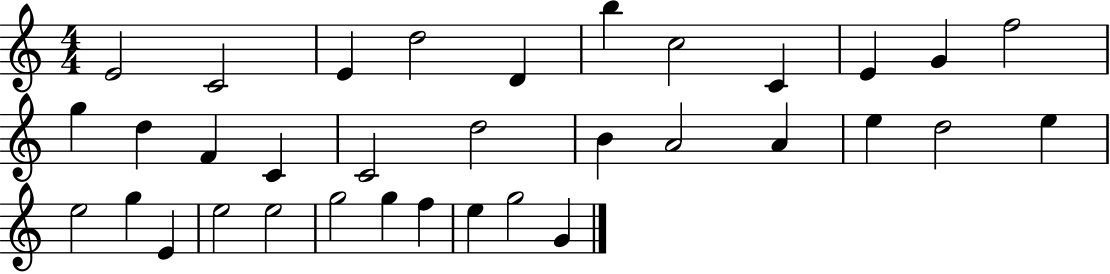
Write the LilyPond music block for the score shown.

{
  \clef treble
  \numericTimeSignature
  \time 4/4
  \key c \major
  e'2 c'2 | e'4 d''2 d'4 | b''4 c''2 c'4 | e'4 g'4 f''2 | \break g''4 d''4 f'4 c'4 | c'2 d''2 | b'4 a'2 a'4 | e''4 d''2 e''4 | \break e''2 g''4 e'4 | e''2 e''2 | g''2 g''4 f''4 | e''4 g''2 g'4 | \break \bar "|."
}